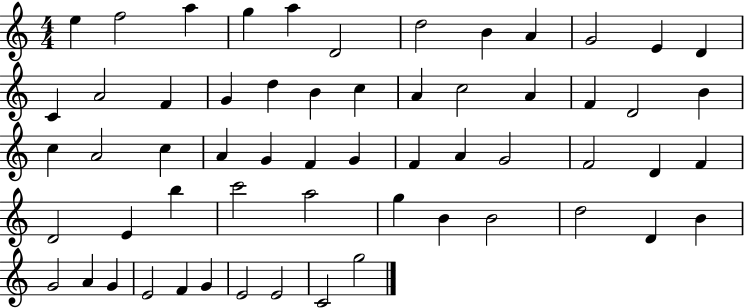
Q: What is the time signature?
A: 4/4